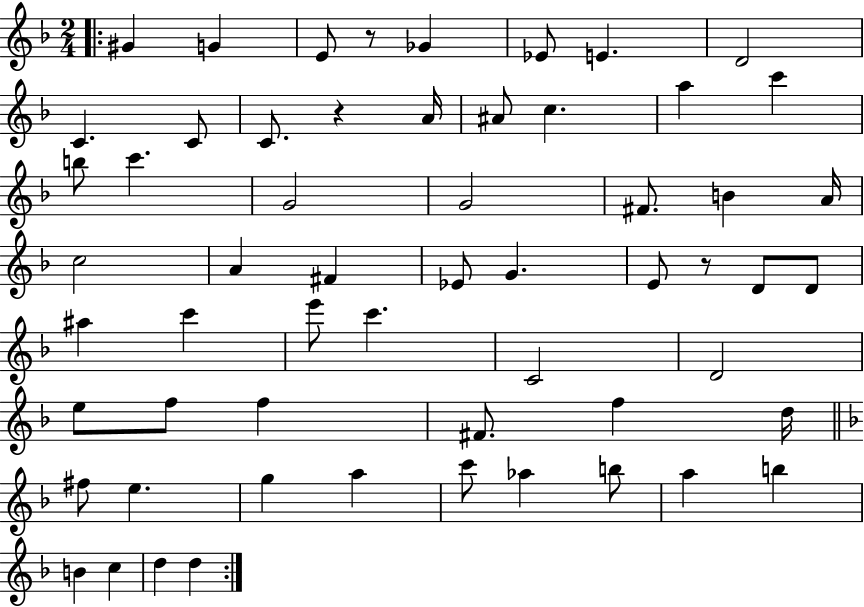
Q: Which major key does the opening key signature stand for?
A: F major